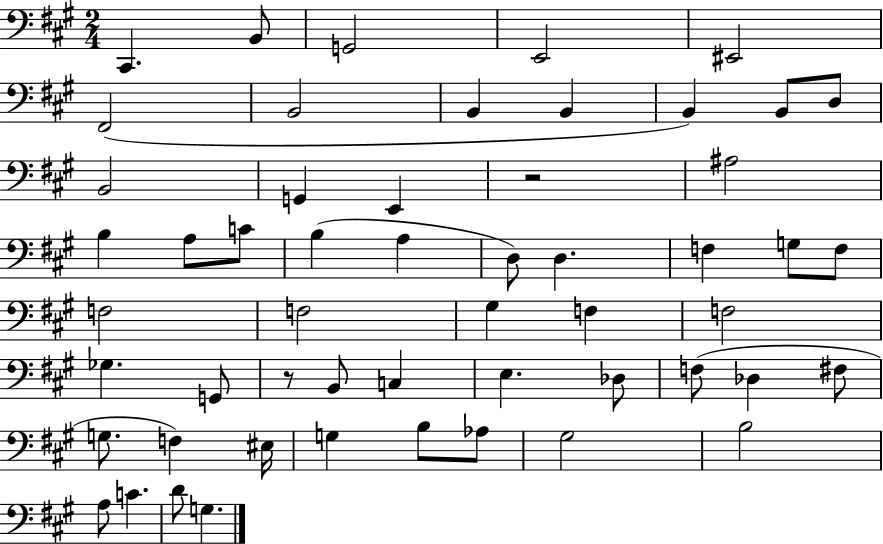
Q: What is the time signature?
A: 2/4